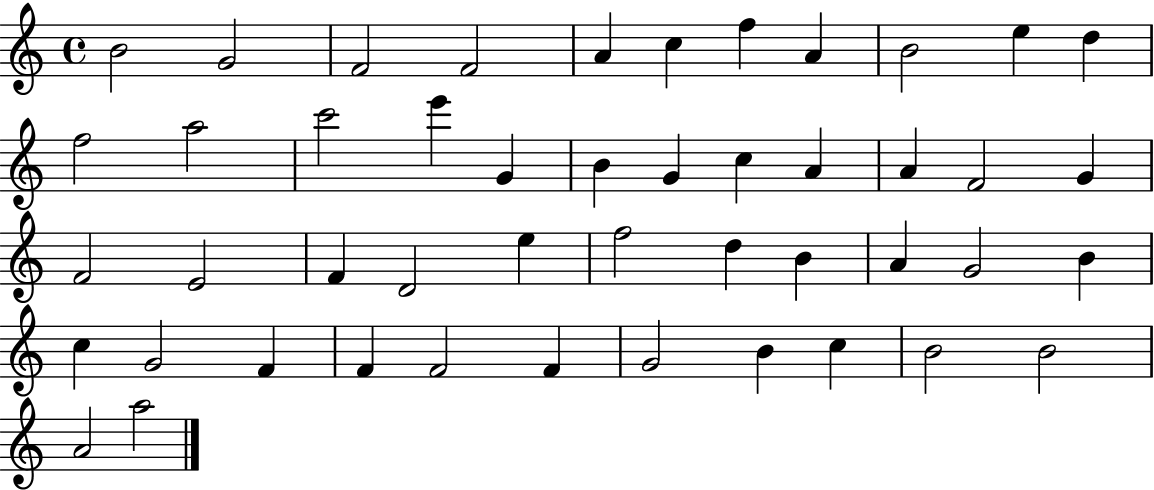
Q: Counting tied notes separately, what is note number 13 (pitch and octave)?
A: A5